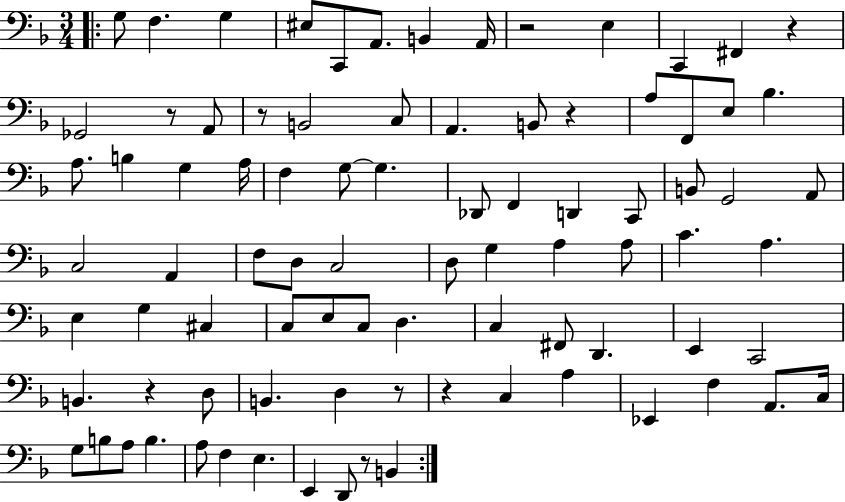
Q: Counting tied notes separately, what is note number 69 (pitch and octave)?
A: G3